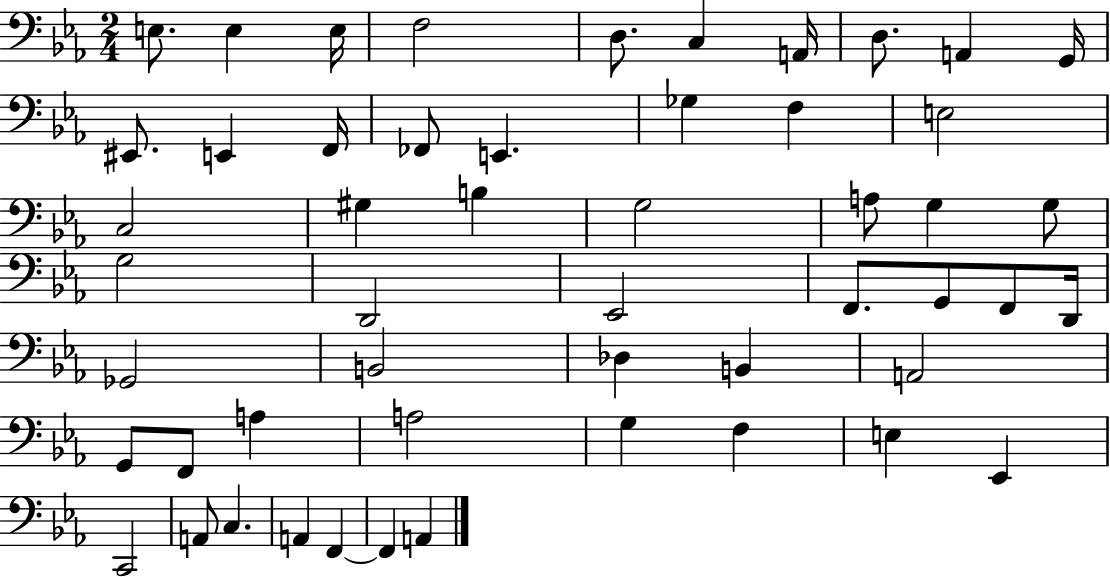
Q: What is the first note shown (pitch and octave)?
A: E3